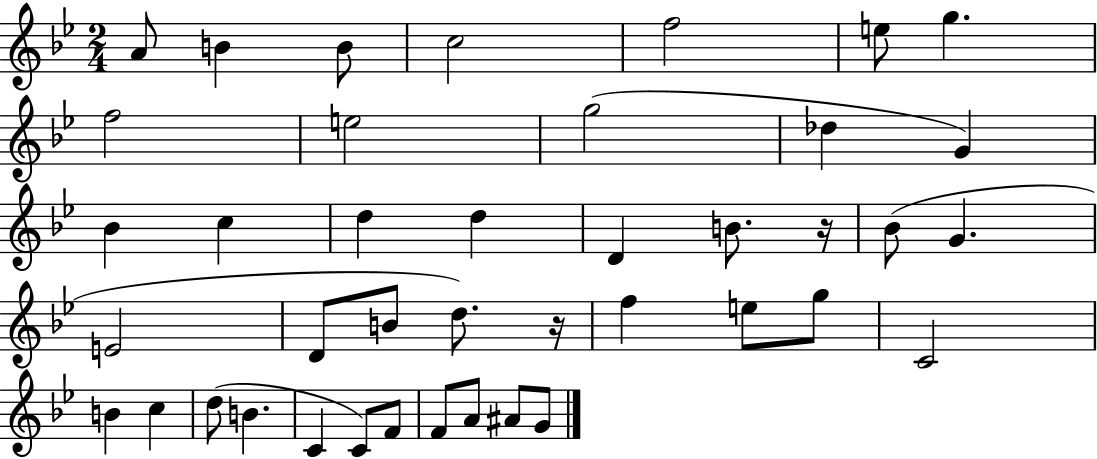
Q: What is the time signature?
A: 2/4